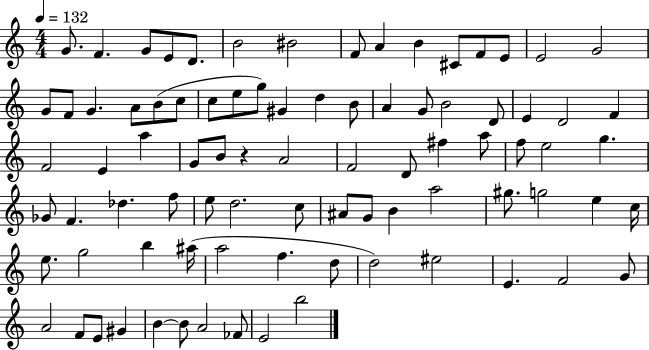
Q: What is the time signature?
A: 4/4